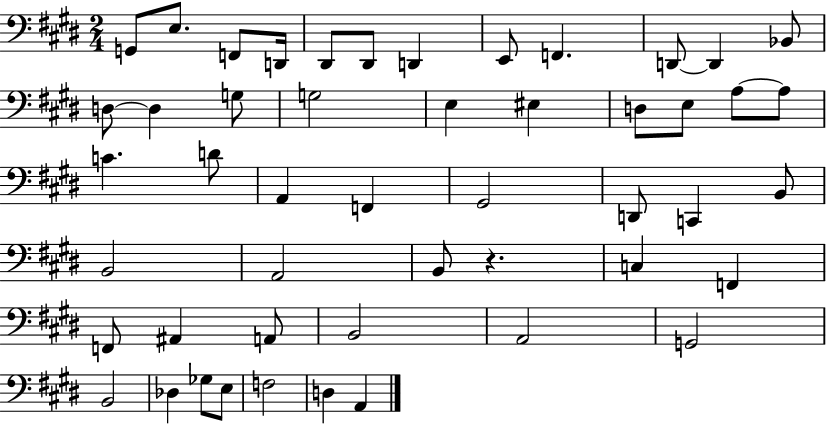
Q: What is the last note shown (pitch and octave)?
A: A2